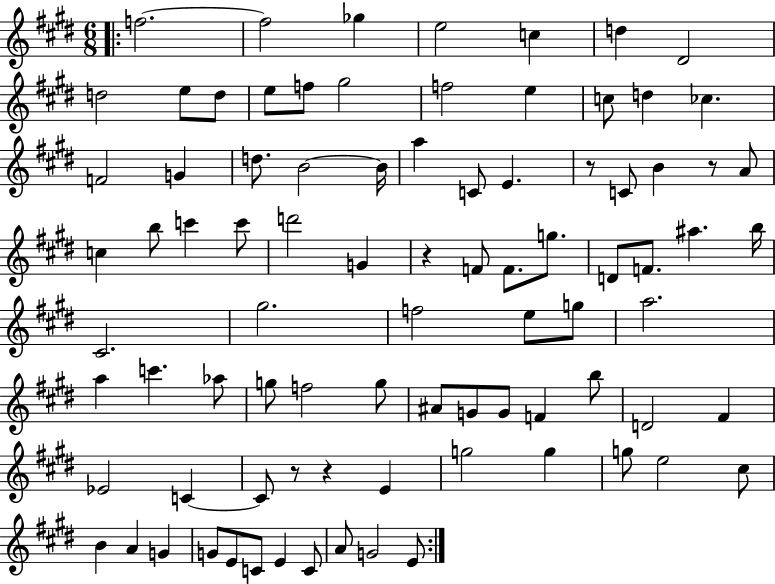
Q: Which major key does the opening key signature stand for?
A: E major